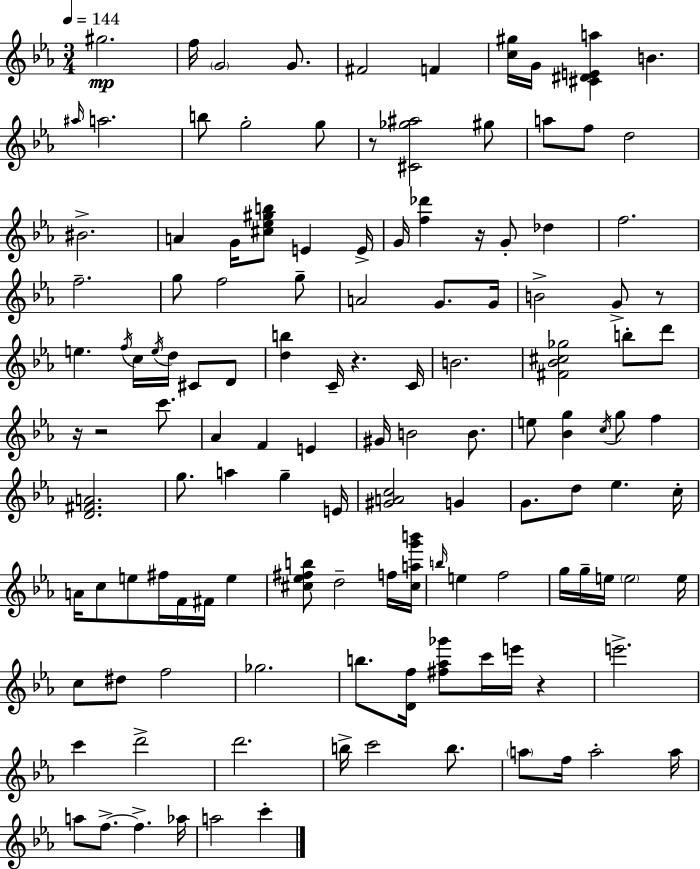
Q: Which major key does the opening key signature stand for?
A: Eb major